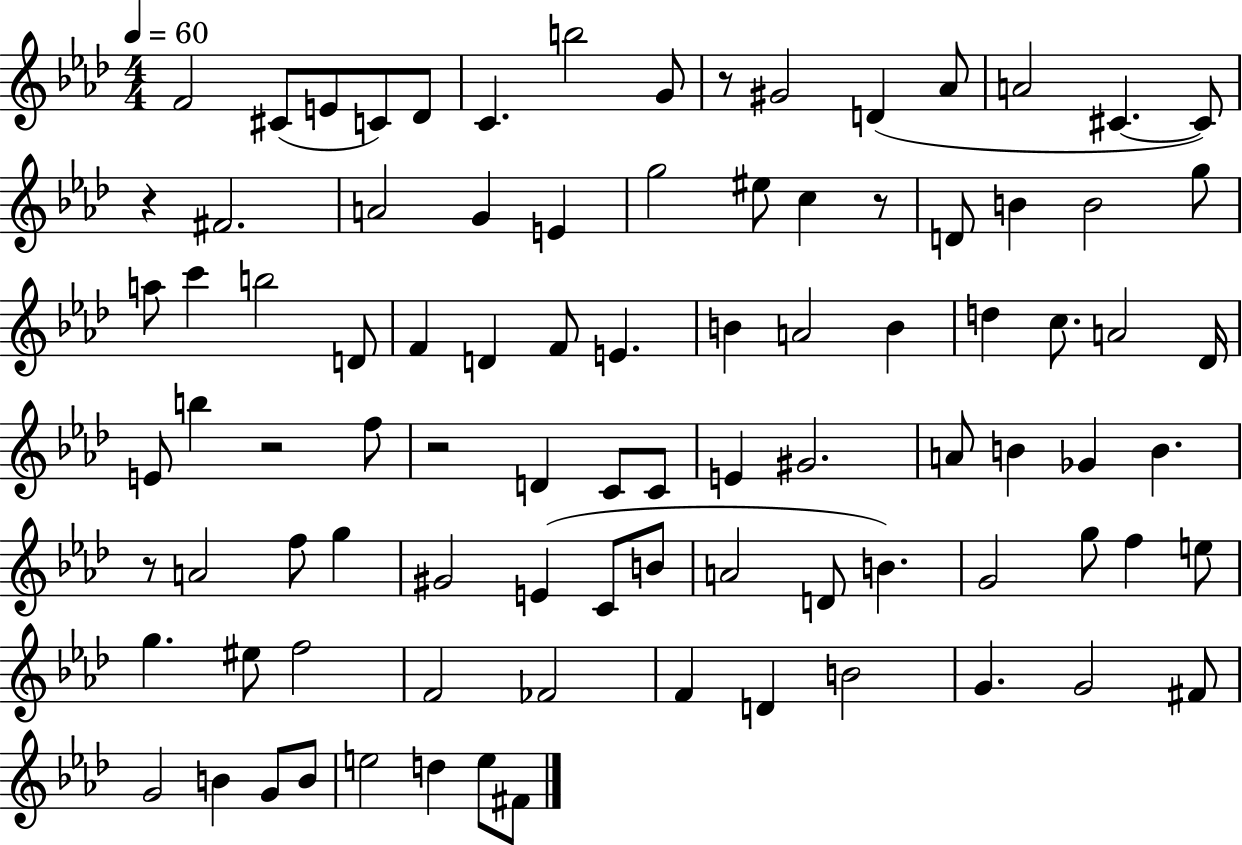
F4/h C#4/e E4/e C4/e Db4/e C4/q. B5/h G4/e R/e G#4/h D4/q Ab4/e A4/h C#4/q. C#4/e R/q F#4/h. A4/h G4/q E4/q G5/h E#5/e C5/q R/e D4/e B4/q B4/h G5/e A5/e C6/q B5/h D4/e F4/q D4/q F4/e E4/q. B4/q A4/h B4/q D5/q C5/e. A4/h Db4/s E4/e B5/q R/h F5/e R/h D4/q C4/e C4/e E4/q G#4/h. A4/e B4/q Gb4/q B4/q. R/e A4/h F5/e G5/q G#4/h E4/q C4/e B4/e A4/h D4/e B4/q. G4/h G5/e F5/q E5/e G5/q. E#5/e F5/h F4/h Fb4/h F4/q D4/q B4/h G4/q. G4/h F#4/e G4/h B4/q G4/e B4/e E5/h D5/q E5/e F#4/e